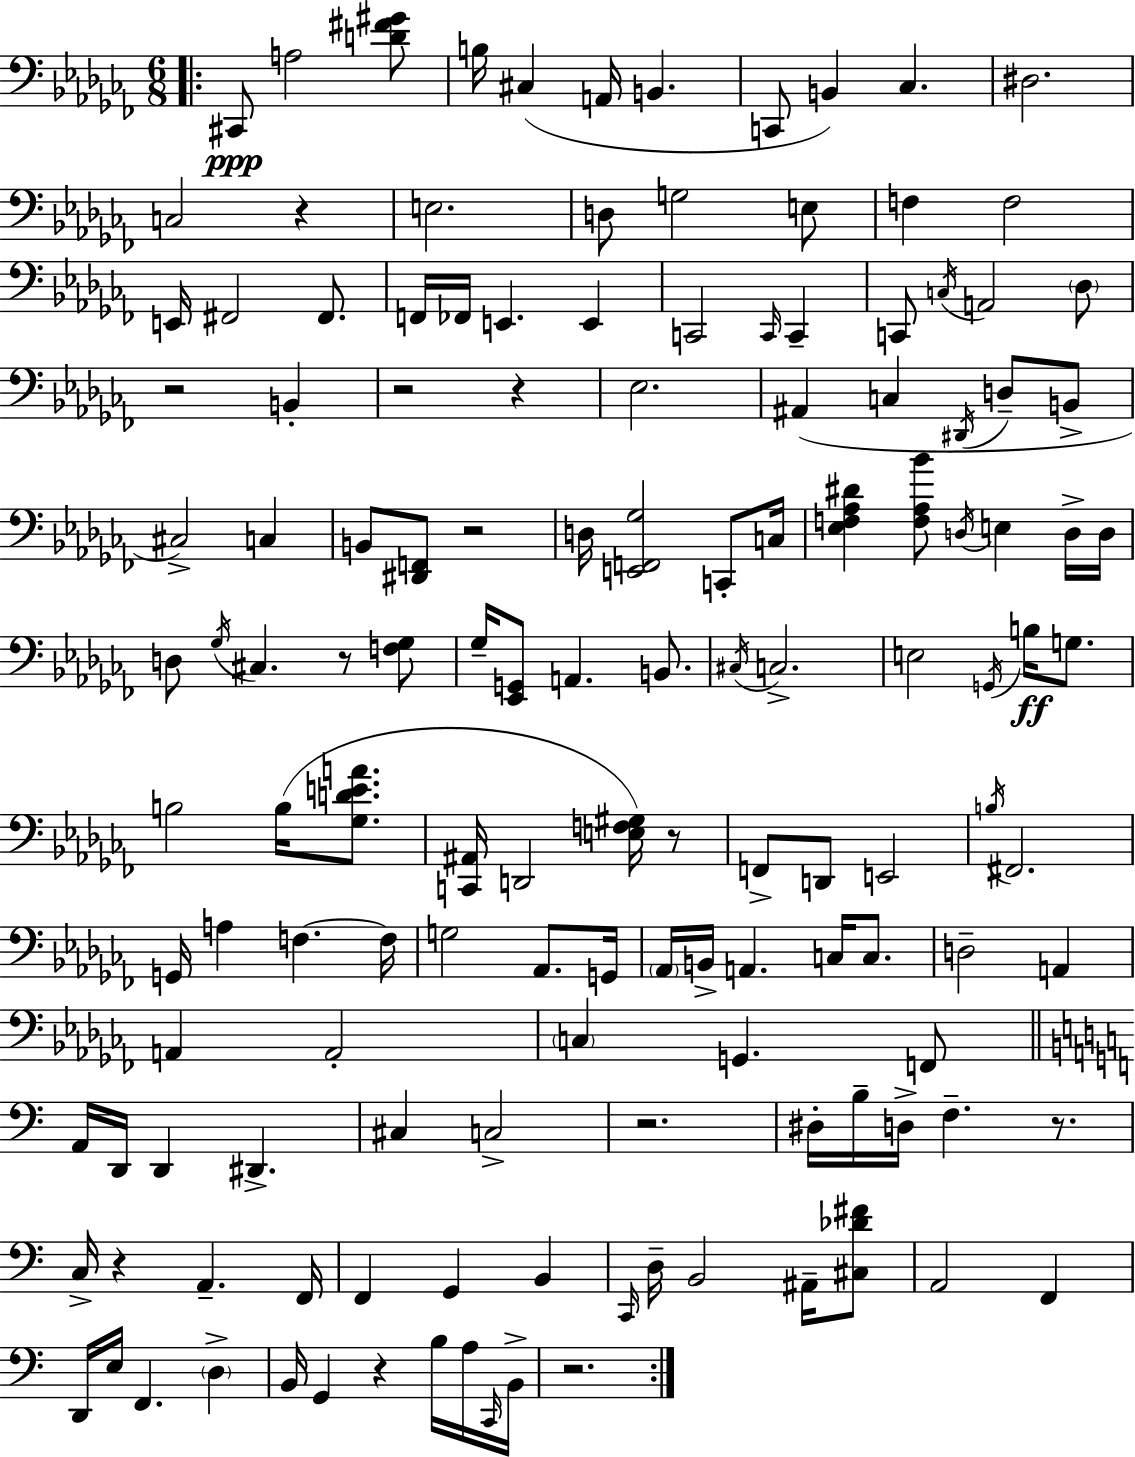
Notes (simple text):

C#2/e A3/h [D4,F#4,G#4]/e B3/s C#3/q A2/s B2/q. C2/e B2/q Cb3/q. D#3/h. C3/h R/q E3/h. D3/e G3/h E3/e F3/q F3/h E2/s F#2/h F#2/e. F2/s Fb2/s E2/q. E2/q C2/h {C2/s} C2/q C2/e {C3/s} A2/h Db3/e R/h B2/q R/h R/q Eb3/h. A#2/q C3/q {D#2/s} D3/e B2/e C#3/h C3/q B2/e [D#2,F2]/e R/h D3/s [E2,F2,Gb3]/h C2/e C3/s [Eb3,F3,Ab3,D#4]/q [F3,Ab3,Bb4]/e {D3/s} E3/q D3/s D3/s D3/e {Gb3/s} C#3/q. R/e [F3,Gb3]/e Gb3/s [Eb2,G2]/e A2/q. B2/e. {C#3/s} C3/h. E3/h {G2/s} B3/s G3/e. B3/h B3/s [Gb3,D4,E4,A4]/e. [C2,A#2]/s D2/h [E3,F3,G#3]/s R/e F2/e D2/e E2/h {B3/s} F#2/h. G2/s A3/q F3/q. F3/s G3/h Ab2/e. G2/s Ab2/s B2/s A2/q. C3/s C3/e. D3/h A2/q A2/q A2/h C3/q G2/q. F2/e A2/s D2/s D2/q D#2/q. C#3/q C3/h R/h. D#3/s B3/s D3/s F3/q. R/e. C3/s R/q A2/q. F2/s F2/q G2/q B2/q {C2/s} D3/s B2/h A#2/s [C#3,Db4,F#4]/e A2/h F2/q D2/s E3/s F2/q. D3/q B2/s G2/q R/q B3/s A3/s {C2/s} B2/s R/h.